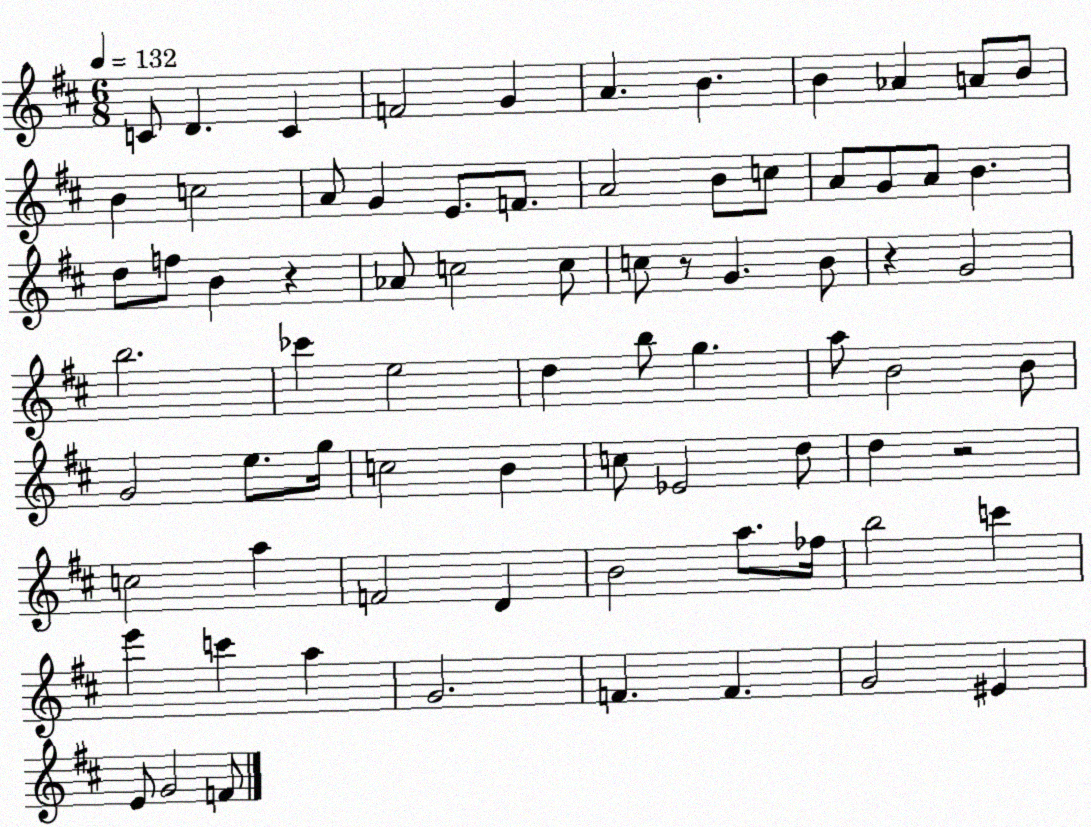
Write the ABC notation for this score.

X:1
T:
M:6/8
L:1/8
Q:1/4=132
K:D
=C D3 =C2 | =F4 G2 | A3 B3 | B2 _A2 =A B |
B2 =c4 | A G2 E3/2 =F3/2 | A4 B =c | A G A B3 |
d =f B2 z2 | _A =c4 =c | =c z G3 B | z2 G4 |
b6 | _c'2 e4 | d2 b g3 | a B4 B |
G4 e3/2 g/2 | =c4 B2 | =c _E4 d | d2 z4 |
=c4 a2 | =F4 D2 | B4 a3/2 _f/2 | b4 =c'2 |
e'2 =c'2 a2 | G6 | =F3 =F3 | G4 ^E2 |
E G4 =F |]